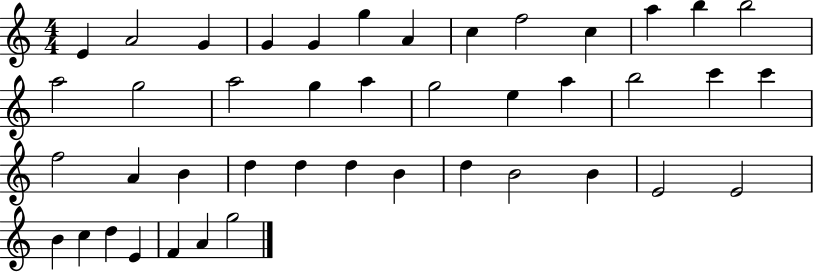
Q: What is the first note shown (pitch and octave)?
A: E4